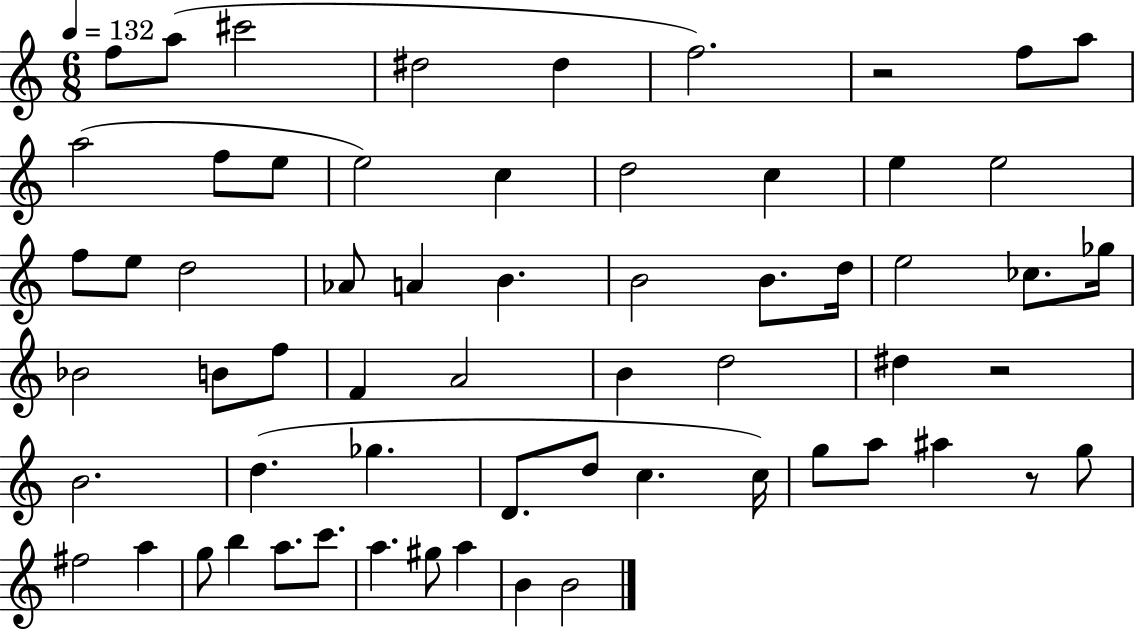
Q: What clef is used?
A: treble